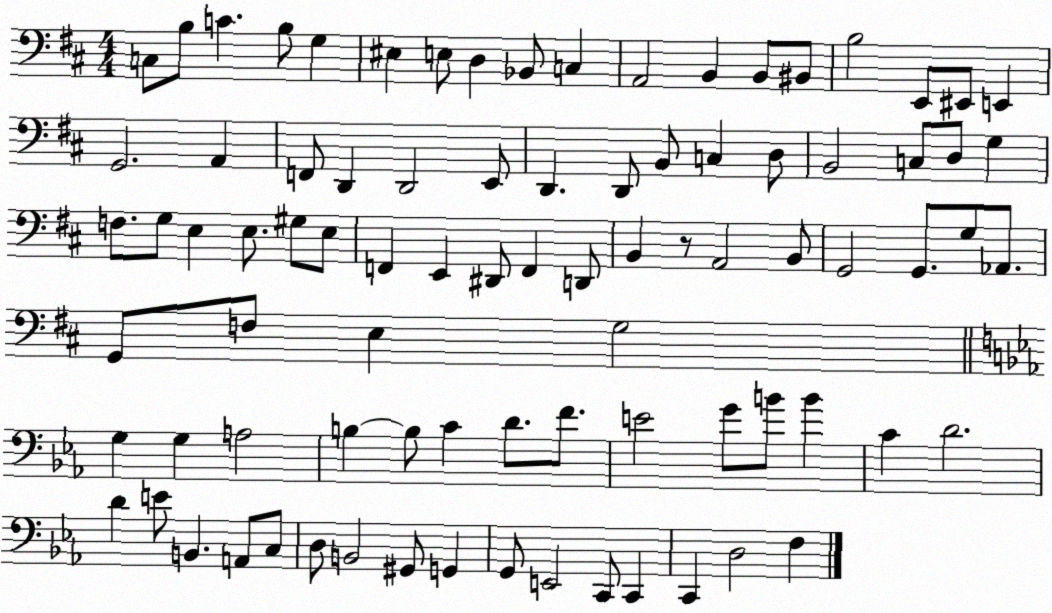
X:1
T:
M:4/4
L:1/8
K:D clef=bass
=C, B, =C3 B, G,2 | ^E,2 =E, D,2 _B,, =C,2 | A,,4 B,,2 B,, ^B,, | B,4 E,, ^E,, =E,,2 |
G,,6 A,,2 | =F,, D,,2 D,,4 E,, | D,,3 D,, B,, =C,2 D, | B,,4 =C, D, G,2 |
=F,3/2 G, E,2 E,3/2 ^G, E, | =F,,2 E,,2 ^D,, =F,,2 =D,, | B,,2 z A,,4 B,, | G,,4 G,,3/2 G, _A,,3/2 |
G,, =F, E,2 G,4 ||
K:Cm clef=bass
G,2 G,2 =A,4 | =B,2- =B, C2 D3/2 F3/2 | =E4 G =B =B2 | C2 D6 |
D2 =E =B,,3 =A,, C, | D, =B,,4 ^G,, =G,,2 | G,, =E,,4 C,, C,,2 | C,,2 D,4 F,2 |]